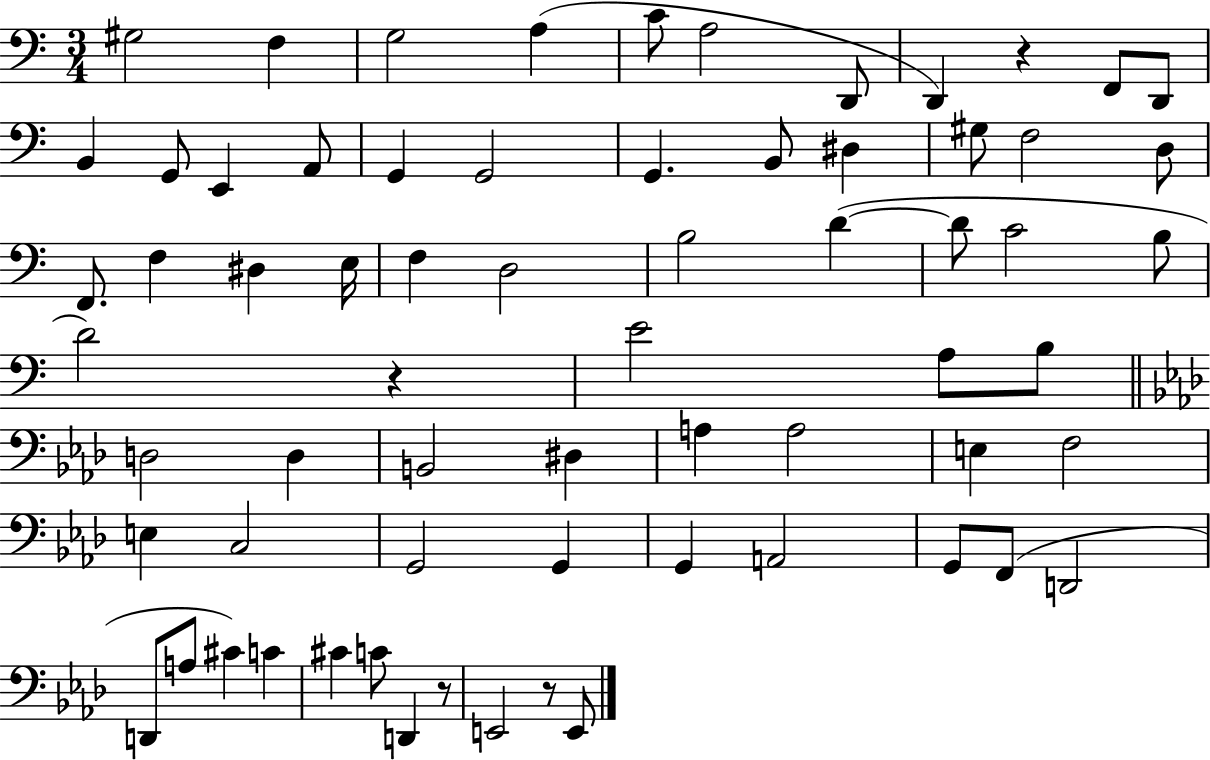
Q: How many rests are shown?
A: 4